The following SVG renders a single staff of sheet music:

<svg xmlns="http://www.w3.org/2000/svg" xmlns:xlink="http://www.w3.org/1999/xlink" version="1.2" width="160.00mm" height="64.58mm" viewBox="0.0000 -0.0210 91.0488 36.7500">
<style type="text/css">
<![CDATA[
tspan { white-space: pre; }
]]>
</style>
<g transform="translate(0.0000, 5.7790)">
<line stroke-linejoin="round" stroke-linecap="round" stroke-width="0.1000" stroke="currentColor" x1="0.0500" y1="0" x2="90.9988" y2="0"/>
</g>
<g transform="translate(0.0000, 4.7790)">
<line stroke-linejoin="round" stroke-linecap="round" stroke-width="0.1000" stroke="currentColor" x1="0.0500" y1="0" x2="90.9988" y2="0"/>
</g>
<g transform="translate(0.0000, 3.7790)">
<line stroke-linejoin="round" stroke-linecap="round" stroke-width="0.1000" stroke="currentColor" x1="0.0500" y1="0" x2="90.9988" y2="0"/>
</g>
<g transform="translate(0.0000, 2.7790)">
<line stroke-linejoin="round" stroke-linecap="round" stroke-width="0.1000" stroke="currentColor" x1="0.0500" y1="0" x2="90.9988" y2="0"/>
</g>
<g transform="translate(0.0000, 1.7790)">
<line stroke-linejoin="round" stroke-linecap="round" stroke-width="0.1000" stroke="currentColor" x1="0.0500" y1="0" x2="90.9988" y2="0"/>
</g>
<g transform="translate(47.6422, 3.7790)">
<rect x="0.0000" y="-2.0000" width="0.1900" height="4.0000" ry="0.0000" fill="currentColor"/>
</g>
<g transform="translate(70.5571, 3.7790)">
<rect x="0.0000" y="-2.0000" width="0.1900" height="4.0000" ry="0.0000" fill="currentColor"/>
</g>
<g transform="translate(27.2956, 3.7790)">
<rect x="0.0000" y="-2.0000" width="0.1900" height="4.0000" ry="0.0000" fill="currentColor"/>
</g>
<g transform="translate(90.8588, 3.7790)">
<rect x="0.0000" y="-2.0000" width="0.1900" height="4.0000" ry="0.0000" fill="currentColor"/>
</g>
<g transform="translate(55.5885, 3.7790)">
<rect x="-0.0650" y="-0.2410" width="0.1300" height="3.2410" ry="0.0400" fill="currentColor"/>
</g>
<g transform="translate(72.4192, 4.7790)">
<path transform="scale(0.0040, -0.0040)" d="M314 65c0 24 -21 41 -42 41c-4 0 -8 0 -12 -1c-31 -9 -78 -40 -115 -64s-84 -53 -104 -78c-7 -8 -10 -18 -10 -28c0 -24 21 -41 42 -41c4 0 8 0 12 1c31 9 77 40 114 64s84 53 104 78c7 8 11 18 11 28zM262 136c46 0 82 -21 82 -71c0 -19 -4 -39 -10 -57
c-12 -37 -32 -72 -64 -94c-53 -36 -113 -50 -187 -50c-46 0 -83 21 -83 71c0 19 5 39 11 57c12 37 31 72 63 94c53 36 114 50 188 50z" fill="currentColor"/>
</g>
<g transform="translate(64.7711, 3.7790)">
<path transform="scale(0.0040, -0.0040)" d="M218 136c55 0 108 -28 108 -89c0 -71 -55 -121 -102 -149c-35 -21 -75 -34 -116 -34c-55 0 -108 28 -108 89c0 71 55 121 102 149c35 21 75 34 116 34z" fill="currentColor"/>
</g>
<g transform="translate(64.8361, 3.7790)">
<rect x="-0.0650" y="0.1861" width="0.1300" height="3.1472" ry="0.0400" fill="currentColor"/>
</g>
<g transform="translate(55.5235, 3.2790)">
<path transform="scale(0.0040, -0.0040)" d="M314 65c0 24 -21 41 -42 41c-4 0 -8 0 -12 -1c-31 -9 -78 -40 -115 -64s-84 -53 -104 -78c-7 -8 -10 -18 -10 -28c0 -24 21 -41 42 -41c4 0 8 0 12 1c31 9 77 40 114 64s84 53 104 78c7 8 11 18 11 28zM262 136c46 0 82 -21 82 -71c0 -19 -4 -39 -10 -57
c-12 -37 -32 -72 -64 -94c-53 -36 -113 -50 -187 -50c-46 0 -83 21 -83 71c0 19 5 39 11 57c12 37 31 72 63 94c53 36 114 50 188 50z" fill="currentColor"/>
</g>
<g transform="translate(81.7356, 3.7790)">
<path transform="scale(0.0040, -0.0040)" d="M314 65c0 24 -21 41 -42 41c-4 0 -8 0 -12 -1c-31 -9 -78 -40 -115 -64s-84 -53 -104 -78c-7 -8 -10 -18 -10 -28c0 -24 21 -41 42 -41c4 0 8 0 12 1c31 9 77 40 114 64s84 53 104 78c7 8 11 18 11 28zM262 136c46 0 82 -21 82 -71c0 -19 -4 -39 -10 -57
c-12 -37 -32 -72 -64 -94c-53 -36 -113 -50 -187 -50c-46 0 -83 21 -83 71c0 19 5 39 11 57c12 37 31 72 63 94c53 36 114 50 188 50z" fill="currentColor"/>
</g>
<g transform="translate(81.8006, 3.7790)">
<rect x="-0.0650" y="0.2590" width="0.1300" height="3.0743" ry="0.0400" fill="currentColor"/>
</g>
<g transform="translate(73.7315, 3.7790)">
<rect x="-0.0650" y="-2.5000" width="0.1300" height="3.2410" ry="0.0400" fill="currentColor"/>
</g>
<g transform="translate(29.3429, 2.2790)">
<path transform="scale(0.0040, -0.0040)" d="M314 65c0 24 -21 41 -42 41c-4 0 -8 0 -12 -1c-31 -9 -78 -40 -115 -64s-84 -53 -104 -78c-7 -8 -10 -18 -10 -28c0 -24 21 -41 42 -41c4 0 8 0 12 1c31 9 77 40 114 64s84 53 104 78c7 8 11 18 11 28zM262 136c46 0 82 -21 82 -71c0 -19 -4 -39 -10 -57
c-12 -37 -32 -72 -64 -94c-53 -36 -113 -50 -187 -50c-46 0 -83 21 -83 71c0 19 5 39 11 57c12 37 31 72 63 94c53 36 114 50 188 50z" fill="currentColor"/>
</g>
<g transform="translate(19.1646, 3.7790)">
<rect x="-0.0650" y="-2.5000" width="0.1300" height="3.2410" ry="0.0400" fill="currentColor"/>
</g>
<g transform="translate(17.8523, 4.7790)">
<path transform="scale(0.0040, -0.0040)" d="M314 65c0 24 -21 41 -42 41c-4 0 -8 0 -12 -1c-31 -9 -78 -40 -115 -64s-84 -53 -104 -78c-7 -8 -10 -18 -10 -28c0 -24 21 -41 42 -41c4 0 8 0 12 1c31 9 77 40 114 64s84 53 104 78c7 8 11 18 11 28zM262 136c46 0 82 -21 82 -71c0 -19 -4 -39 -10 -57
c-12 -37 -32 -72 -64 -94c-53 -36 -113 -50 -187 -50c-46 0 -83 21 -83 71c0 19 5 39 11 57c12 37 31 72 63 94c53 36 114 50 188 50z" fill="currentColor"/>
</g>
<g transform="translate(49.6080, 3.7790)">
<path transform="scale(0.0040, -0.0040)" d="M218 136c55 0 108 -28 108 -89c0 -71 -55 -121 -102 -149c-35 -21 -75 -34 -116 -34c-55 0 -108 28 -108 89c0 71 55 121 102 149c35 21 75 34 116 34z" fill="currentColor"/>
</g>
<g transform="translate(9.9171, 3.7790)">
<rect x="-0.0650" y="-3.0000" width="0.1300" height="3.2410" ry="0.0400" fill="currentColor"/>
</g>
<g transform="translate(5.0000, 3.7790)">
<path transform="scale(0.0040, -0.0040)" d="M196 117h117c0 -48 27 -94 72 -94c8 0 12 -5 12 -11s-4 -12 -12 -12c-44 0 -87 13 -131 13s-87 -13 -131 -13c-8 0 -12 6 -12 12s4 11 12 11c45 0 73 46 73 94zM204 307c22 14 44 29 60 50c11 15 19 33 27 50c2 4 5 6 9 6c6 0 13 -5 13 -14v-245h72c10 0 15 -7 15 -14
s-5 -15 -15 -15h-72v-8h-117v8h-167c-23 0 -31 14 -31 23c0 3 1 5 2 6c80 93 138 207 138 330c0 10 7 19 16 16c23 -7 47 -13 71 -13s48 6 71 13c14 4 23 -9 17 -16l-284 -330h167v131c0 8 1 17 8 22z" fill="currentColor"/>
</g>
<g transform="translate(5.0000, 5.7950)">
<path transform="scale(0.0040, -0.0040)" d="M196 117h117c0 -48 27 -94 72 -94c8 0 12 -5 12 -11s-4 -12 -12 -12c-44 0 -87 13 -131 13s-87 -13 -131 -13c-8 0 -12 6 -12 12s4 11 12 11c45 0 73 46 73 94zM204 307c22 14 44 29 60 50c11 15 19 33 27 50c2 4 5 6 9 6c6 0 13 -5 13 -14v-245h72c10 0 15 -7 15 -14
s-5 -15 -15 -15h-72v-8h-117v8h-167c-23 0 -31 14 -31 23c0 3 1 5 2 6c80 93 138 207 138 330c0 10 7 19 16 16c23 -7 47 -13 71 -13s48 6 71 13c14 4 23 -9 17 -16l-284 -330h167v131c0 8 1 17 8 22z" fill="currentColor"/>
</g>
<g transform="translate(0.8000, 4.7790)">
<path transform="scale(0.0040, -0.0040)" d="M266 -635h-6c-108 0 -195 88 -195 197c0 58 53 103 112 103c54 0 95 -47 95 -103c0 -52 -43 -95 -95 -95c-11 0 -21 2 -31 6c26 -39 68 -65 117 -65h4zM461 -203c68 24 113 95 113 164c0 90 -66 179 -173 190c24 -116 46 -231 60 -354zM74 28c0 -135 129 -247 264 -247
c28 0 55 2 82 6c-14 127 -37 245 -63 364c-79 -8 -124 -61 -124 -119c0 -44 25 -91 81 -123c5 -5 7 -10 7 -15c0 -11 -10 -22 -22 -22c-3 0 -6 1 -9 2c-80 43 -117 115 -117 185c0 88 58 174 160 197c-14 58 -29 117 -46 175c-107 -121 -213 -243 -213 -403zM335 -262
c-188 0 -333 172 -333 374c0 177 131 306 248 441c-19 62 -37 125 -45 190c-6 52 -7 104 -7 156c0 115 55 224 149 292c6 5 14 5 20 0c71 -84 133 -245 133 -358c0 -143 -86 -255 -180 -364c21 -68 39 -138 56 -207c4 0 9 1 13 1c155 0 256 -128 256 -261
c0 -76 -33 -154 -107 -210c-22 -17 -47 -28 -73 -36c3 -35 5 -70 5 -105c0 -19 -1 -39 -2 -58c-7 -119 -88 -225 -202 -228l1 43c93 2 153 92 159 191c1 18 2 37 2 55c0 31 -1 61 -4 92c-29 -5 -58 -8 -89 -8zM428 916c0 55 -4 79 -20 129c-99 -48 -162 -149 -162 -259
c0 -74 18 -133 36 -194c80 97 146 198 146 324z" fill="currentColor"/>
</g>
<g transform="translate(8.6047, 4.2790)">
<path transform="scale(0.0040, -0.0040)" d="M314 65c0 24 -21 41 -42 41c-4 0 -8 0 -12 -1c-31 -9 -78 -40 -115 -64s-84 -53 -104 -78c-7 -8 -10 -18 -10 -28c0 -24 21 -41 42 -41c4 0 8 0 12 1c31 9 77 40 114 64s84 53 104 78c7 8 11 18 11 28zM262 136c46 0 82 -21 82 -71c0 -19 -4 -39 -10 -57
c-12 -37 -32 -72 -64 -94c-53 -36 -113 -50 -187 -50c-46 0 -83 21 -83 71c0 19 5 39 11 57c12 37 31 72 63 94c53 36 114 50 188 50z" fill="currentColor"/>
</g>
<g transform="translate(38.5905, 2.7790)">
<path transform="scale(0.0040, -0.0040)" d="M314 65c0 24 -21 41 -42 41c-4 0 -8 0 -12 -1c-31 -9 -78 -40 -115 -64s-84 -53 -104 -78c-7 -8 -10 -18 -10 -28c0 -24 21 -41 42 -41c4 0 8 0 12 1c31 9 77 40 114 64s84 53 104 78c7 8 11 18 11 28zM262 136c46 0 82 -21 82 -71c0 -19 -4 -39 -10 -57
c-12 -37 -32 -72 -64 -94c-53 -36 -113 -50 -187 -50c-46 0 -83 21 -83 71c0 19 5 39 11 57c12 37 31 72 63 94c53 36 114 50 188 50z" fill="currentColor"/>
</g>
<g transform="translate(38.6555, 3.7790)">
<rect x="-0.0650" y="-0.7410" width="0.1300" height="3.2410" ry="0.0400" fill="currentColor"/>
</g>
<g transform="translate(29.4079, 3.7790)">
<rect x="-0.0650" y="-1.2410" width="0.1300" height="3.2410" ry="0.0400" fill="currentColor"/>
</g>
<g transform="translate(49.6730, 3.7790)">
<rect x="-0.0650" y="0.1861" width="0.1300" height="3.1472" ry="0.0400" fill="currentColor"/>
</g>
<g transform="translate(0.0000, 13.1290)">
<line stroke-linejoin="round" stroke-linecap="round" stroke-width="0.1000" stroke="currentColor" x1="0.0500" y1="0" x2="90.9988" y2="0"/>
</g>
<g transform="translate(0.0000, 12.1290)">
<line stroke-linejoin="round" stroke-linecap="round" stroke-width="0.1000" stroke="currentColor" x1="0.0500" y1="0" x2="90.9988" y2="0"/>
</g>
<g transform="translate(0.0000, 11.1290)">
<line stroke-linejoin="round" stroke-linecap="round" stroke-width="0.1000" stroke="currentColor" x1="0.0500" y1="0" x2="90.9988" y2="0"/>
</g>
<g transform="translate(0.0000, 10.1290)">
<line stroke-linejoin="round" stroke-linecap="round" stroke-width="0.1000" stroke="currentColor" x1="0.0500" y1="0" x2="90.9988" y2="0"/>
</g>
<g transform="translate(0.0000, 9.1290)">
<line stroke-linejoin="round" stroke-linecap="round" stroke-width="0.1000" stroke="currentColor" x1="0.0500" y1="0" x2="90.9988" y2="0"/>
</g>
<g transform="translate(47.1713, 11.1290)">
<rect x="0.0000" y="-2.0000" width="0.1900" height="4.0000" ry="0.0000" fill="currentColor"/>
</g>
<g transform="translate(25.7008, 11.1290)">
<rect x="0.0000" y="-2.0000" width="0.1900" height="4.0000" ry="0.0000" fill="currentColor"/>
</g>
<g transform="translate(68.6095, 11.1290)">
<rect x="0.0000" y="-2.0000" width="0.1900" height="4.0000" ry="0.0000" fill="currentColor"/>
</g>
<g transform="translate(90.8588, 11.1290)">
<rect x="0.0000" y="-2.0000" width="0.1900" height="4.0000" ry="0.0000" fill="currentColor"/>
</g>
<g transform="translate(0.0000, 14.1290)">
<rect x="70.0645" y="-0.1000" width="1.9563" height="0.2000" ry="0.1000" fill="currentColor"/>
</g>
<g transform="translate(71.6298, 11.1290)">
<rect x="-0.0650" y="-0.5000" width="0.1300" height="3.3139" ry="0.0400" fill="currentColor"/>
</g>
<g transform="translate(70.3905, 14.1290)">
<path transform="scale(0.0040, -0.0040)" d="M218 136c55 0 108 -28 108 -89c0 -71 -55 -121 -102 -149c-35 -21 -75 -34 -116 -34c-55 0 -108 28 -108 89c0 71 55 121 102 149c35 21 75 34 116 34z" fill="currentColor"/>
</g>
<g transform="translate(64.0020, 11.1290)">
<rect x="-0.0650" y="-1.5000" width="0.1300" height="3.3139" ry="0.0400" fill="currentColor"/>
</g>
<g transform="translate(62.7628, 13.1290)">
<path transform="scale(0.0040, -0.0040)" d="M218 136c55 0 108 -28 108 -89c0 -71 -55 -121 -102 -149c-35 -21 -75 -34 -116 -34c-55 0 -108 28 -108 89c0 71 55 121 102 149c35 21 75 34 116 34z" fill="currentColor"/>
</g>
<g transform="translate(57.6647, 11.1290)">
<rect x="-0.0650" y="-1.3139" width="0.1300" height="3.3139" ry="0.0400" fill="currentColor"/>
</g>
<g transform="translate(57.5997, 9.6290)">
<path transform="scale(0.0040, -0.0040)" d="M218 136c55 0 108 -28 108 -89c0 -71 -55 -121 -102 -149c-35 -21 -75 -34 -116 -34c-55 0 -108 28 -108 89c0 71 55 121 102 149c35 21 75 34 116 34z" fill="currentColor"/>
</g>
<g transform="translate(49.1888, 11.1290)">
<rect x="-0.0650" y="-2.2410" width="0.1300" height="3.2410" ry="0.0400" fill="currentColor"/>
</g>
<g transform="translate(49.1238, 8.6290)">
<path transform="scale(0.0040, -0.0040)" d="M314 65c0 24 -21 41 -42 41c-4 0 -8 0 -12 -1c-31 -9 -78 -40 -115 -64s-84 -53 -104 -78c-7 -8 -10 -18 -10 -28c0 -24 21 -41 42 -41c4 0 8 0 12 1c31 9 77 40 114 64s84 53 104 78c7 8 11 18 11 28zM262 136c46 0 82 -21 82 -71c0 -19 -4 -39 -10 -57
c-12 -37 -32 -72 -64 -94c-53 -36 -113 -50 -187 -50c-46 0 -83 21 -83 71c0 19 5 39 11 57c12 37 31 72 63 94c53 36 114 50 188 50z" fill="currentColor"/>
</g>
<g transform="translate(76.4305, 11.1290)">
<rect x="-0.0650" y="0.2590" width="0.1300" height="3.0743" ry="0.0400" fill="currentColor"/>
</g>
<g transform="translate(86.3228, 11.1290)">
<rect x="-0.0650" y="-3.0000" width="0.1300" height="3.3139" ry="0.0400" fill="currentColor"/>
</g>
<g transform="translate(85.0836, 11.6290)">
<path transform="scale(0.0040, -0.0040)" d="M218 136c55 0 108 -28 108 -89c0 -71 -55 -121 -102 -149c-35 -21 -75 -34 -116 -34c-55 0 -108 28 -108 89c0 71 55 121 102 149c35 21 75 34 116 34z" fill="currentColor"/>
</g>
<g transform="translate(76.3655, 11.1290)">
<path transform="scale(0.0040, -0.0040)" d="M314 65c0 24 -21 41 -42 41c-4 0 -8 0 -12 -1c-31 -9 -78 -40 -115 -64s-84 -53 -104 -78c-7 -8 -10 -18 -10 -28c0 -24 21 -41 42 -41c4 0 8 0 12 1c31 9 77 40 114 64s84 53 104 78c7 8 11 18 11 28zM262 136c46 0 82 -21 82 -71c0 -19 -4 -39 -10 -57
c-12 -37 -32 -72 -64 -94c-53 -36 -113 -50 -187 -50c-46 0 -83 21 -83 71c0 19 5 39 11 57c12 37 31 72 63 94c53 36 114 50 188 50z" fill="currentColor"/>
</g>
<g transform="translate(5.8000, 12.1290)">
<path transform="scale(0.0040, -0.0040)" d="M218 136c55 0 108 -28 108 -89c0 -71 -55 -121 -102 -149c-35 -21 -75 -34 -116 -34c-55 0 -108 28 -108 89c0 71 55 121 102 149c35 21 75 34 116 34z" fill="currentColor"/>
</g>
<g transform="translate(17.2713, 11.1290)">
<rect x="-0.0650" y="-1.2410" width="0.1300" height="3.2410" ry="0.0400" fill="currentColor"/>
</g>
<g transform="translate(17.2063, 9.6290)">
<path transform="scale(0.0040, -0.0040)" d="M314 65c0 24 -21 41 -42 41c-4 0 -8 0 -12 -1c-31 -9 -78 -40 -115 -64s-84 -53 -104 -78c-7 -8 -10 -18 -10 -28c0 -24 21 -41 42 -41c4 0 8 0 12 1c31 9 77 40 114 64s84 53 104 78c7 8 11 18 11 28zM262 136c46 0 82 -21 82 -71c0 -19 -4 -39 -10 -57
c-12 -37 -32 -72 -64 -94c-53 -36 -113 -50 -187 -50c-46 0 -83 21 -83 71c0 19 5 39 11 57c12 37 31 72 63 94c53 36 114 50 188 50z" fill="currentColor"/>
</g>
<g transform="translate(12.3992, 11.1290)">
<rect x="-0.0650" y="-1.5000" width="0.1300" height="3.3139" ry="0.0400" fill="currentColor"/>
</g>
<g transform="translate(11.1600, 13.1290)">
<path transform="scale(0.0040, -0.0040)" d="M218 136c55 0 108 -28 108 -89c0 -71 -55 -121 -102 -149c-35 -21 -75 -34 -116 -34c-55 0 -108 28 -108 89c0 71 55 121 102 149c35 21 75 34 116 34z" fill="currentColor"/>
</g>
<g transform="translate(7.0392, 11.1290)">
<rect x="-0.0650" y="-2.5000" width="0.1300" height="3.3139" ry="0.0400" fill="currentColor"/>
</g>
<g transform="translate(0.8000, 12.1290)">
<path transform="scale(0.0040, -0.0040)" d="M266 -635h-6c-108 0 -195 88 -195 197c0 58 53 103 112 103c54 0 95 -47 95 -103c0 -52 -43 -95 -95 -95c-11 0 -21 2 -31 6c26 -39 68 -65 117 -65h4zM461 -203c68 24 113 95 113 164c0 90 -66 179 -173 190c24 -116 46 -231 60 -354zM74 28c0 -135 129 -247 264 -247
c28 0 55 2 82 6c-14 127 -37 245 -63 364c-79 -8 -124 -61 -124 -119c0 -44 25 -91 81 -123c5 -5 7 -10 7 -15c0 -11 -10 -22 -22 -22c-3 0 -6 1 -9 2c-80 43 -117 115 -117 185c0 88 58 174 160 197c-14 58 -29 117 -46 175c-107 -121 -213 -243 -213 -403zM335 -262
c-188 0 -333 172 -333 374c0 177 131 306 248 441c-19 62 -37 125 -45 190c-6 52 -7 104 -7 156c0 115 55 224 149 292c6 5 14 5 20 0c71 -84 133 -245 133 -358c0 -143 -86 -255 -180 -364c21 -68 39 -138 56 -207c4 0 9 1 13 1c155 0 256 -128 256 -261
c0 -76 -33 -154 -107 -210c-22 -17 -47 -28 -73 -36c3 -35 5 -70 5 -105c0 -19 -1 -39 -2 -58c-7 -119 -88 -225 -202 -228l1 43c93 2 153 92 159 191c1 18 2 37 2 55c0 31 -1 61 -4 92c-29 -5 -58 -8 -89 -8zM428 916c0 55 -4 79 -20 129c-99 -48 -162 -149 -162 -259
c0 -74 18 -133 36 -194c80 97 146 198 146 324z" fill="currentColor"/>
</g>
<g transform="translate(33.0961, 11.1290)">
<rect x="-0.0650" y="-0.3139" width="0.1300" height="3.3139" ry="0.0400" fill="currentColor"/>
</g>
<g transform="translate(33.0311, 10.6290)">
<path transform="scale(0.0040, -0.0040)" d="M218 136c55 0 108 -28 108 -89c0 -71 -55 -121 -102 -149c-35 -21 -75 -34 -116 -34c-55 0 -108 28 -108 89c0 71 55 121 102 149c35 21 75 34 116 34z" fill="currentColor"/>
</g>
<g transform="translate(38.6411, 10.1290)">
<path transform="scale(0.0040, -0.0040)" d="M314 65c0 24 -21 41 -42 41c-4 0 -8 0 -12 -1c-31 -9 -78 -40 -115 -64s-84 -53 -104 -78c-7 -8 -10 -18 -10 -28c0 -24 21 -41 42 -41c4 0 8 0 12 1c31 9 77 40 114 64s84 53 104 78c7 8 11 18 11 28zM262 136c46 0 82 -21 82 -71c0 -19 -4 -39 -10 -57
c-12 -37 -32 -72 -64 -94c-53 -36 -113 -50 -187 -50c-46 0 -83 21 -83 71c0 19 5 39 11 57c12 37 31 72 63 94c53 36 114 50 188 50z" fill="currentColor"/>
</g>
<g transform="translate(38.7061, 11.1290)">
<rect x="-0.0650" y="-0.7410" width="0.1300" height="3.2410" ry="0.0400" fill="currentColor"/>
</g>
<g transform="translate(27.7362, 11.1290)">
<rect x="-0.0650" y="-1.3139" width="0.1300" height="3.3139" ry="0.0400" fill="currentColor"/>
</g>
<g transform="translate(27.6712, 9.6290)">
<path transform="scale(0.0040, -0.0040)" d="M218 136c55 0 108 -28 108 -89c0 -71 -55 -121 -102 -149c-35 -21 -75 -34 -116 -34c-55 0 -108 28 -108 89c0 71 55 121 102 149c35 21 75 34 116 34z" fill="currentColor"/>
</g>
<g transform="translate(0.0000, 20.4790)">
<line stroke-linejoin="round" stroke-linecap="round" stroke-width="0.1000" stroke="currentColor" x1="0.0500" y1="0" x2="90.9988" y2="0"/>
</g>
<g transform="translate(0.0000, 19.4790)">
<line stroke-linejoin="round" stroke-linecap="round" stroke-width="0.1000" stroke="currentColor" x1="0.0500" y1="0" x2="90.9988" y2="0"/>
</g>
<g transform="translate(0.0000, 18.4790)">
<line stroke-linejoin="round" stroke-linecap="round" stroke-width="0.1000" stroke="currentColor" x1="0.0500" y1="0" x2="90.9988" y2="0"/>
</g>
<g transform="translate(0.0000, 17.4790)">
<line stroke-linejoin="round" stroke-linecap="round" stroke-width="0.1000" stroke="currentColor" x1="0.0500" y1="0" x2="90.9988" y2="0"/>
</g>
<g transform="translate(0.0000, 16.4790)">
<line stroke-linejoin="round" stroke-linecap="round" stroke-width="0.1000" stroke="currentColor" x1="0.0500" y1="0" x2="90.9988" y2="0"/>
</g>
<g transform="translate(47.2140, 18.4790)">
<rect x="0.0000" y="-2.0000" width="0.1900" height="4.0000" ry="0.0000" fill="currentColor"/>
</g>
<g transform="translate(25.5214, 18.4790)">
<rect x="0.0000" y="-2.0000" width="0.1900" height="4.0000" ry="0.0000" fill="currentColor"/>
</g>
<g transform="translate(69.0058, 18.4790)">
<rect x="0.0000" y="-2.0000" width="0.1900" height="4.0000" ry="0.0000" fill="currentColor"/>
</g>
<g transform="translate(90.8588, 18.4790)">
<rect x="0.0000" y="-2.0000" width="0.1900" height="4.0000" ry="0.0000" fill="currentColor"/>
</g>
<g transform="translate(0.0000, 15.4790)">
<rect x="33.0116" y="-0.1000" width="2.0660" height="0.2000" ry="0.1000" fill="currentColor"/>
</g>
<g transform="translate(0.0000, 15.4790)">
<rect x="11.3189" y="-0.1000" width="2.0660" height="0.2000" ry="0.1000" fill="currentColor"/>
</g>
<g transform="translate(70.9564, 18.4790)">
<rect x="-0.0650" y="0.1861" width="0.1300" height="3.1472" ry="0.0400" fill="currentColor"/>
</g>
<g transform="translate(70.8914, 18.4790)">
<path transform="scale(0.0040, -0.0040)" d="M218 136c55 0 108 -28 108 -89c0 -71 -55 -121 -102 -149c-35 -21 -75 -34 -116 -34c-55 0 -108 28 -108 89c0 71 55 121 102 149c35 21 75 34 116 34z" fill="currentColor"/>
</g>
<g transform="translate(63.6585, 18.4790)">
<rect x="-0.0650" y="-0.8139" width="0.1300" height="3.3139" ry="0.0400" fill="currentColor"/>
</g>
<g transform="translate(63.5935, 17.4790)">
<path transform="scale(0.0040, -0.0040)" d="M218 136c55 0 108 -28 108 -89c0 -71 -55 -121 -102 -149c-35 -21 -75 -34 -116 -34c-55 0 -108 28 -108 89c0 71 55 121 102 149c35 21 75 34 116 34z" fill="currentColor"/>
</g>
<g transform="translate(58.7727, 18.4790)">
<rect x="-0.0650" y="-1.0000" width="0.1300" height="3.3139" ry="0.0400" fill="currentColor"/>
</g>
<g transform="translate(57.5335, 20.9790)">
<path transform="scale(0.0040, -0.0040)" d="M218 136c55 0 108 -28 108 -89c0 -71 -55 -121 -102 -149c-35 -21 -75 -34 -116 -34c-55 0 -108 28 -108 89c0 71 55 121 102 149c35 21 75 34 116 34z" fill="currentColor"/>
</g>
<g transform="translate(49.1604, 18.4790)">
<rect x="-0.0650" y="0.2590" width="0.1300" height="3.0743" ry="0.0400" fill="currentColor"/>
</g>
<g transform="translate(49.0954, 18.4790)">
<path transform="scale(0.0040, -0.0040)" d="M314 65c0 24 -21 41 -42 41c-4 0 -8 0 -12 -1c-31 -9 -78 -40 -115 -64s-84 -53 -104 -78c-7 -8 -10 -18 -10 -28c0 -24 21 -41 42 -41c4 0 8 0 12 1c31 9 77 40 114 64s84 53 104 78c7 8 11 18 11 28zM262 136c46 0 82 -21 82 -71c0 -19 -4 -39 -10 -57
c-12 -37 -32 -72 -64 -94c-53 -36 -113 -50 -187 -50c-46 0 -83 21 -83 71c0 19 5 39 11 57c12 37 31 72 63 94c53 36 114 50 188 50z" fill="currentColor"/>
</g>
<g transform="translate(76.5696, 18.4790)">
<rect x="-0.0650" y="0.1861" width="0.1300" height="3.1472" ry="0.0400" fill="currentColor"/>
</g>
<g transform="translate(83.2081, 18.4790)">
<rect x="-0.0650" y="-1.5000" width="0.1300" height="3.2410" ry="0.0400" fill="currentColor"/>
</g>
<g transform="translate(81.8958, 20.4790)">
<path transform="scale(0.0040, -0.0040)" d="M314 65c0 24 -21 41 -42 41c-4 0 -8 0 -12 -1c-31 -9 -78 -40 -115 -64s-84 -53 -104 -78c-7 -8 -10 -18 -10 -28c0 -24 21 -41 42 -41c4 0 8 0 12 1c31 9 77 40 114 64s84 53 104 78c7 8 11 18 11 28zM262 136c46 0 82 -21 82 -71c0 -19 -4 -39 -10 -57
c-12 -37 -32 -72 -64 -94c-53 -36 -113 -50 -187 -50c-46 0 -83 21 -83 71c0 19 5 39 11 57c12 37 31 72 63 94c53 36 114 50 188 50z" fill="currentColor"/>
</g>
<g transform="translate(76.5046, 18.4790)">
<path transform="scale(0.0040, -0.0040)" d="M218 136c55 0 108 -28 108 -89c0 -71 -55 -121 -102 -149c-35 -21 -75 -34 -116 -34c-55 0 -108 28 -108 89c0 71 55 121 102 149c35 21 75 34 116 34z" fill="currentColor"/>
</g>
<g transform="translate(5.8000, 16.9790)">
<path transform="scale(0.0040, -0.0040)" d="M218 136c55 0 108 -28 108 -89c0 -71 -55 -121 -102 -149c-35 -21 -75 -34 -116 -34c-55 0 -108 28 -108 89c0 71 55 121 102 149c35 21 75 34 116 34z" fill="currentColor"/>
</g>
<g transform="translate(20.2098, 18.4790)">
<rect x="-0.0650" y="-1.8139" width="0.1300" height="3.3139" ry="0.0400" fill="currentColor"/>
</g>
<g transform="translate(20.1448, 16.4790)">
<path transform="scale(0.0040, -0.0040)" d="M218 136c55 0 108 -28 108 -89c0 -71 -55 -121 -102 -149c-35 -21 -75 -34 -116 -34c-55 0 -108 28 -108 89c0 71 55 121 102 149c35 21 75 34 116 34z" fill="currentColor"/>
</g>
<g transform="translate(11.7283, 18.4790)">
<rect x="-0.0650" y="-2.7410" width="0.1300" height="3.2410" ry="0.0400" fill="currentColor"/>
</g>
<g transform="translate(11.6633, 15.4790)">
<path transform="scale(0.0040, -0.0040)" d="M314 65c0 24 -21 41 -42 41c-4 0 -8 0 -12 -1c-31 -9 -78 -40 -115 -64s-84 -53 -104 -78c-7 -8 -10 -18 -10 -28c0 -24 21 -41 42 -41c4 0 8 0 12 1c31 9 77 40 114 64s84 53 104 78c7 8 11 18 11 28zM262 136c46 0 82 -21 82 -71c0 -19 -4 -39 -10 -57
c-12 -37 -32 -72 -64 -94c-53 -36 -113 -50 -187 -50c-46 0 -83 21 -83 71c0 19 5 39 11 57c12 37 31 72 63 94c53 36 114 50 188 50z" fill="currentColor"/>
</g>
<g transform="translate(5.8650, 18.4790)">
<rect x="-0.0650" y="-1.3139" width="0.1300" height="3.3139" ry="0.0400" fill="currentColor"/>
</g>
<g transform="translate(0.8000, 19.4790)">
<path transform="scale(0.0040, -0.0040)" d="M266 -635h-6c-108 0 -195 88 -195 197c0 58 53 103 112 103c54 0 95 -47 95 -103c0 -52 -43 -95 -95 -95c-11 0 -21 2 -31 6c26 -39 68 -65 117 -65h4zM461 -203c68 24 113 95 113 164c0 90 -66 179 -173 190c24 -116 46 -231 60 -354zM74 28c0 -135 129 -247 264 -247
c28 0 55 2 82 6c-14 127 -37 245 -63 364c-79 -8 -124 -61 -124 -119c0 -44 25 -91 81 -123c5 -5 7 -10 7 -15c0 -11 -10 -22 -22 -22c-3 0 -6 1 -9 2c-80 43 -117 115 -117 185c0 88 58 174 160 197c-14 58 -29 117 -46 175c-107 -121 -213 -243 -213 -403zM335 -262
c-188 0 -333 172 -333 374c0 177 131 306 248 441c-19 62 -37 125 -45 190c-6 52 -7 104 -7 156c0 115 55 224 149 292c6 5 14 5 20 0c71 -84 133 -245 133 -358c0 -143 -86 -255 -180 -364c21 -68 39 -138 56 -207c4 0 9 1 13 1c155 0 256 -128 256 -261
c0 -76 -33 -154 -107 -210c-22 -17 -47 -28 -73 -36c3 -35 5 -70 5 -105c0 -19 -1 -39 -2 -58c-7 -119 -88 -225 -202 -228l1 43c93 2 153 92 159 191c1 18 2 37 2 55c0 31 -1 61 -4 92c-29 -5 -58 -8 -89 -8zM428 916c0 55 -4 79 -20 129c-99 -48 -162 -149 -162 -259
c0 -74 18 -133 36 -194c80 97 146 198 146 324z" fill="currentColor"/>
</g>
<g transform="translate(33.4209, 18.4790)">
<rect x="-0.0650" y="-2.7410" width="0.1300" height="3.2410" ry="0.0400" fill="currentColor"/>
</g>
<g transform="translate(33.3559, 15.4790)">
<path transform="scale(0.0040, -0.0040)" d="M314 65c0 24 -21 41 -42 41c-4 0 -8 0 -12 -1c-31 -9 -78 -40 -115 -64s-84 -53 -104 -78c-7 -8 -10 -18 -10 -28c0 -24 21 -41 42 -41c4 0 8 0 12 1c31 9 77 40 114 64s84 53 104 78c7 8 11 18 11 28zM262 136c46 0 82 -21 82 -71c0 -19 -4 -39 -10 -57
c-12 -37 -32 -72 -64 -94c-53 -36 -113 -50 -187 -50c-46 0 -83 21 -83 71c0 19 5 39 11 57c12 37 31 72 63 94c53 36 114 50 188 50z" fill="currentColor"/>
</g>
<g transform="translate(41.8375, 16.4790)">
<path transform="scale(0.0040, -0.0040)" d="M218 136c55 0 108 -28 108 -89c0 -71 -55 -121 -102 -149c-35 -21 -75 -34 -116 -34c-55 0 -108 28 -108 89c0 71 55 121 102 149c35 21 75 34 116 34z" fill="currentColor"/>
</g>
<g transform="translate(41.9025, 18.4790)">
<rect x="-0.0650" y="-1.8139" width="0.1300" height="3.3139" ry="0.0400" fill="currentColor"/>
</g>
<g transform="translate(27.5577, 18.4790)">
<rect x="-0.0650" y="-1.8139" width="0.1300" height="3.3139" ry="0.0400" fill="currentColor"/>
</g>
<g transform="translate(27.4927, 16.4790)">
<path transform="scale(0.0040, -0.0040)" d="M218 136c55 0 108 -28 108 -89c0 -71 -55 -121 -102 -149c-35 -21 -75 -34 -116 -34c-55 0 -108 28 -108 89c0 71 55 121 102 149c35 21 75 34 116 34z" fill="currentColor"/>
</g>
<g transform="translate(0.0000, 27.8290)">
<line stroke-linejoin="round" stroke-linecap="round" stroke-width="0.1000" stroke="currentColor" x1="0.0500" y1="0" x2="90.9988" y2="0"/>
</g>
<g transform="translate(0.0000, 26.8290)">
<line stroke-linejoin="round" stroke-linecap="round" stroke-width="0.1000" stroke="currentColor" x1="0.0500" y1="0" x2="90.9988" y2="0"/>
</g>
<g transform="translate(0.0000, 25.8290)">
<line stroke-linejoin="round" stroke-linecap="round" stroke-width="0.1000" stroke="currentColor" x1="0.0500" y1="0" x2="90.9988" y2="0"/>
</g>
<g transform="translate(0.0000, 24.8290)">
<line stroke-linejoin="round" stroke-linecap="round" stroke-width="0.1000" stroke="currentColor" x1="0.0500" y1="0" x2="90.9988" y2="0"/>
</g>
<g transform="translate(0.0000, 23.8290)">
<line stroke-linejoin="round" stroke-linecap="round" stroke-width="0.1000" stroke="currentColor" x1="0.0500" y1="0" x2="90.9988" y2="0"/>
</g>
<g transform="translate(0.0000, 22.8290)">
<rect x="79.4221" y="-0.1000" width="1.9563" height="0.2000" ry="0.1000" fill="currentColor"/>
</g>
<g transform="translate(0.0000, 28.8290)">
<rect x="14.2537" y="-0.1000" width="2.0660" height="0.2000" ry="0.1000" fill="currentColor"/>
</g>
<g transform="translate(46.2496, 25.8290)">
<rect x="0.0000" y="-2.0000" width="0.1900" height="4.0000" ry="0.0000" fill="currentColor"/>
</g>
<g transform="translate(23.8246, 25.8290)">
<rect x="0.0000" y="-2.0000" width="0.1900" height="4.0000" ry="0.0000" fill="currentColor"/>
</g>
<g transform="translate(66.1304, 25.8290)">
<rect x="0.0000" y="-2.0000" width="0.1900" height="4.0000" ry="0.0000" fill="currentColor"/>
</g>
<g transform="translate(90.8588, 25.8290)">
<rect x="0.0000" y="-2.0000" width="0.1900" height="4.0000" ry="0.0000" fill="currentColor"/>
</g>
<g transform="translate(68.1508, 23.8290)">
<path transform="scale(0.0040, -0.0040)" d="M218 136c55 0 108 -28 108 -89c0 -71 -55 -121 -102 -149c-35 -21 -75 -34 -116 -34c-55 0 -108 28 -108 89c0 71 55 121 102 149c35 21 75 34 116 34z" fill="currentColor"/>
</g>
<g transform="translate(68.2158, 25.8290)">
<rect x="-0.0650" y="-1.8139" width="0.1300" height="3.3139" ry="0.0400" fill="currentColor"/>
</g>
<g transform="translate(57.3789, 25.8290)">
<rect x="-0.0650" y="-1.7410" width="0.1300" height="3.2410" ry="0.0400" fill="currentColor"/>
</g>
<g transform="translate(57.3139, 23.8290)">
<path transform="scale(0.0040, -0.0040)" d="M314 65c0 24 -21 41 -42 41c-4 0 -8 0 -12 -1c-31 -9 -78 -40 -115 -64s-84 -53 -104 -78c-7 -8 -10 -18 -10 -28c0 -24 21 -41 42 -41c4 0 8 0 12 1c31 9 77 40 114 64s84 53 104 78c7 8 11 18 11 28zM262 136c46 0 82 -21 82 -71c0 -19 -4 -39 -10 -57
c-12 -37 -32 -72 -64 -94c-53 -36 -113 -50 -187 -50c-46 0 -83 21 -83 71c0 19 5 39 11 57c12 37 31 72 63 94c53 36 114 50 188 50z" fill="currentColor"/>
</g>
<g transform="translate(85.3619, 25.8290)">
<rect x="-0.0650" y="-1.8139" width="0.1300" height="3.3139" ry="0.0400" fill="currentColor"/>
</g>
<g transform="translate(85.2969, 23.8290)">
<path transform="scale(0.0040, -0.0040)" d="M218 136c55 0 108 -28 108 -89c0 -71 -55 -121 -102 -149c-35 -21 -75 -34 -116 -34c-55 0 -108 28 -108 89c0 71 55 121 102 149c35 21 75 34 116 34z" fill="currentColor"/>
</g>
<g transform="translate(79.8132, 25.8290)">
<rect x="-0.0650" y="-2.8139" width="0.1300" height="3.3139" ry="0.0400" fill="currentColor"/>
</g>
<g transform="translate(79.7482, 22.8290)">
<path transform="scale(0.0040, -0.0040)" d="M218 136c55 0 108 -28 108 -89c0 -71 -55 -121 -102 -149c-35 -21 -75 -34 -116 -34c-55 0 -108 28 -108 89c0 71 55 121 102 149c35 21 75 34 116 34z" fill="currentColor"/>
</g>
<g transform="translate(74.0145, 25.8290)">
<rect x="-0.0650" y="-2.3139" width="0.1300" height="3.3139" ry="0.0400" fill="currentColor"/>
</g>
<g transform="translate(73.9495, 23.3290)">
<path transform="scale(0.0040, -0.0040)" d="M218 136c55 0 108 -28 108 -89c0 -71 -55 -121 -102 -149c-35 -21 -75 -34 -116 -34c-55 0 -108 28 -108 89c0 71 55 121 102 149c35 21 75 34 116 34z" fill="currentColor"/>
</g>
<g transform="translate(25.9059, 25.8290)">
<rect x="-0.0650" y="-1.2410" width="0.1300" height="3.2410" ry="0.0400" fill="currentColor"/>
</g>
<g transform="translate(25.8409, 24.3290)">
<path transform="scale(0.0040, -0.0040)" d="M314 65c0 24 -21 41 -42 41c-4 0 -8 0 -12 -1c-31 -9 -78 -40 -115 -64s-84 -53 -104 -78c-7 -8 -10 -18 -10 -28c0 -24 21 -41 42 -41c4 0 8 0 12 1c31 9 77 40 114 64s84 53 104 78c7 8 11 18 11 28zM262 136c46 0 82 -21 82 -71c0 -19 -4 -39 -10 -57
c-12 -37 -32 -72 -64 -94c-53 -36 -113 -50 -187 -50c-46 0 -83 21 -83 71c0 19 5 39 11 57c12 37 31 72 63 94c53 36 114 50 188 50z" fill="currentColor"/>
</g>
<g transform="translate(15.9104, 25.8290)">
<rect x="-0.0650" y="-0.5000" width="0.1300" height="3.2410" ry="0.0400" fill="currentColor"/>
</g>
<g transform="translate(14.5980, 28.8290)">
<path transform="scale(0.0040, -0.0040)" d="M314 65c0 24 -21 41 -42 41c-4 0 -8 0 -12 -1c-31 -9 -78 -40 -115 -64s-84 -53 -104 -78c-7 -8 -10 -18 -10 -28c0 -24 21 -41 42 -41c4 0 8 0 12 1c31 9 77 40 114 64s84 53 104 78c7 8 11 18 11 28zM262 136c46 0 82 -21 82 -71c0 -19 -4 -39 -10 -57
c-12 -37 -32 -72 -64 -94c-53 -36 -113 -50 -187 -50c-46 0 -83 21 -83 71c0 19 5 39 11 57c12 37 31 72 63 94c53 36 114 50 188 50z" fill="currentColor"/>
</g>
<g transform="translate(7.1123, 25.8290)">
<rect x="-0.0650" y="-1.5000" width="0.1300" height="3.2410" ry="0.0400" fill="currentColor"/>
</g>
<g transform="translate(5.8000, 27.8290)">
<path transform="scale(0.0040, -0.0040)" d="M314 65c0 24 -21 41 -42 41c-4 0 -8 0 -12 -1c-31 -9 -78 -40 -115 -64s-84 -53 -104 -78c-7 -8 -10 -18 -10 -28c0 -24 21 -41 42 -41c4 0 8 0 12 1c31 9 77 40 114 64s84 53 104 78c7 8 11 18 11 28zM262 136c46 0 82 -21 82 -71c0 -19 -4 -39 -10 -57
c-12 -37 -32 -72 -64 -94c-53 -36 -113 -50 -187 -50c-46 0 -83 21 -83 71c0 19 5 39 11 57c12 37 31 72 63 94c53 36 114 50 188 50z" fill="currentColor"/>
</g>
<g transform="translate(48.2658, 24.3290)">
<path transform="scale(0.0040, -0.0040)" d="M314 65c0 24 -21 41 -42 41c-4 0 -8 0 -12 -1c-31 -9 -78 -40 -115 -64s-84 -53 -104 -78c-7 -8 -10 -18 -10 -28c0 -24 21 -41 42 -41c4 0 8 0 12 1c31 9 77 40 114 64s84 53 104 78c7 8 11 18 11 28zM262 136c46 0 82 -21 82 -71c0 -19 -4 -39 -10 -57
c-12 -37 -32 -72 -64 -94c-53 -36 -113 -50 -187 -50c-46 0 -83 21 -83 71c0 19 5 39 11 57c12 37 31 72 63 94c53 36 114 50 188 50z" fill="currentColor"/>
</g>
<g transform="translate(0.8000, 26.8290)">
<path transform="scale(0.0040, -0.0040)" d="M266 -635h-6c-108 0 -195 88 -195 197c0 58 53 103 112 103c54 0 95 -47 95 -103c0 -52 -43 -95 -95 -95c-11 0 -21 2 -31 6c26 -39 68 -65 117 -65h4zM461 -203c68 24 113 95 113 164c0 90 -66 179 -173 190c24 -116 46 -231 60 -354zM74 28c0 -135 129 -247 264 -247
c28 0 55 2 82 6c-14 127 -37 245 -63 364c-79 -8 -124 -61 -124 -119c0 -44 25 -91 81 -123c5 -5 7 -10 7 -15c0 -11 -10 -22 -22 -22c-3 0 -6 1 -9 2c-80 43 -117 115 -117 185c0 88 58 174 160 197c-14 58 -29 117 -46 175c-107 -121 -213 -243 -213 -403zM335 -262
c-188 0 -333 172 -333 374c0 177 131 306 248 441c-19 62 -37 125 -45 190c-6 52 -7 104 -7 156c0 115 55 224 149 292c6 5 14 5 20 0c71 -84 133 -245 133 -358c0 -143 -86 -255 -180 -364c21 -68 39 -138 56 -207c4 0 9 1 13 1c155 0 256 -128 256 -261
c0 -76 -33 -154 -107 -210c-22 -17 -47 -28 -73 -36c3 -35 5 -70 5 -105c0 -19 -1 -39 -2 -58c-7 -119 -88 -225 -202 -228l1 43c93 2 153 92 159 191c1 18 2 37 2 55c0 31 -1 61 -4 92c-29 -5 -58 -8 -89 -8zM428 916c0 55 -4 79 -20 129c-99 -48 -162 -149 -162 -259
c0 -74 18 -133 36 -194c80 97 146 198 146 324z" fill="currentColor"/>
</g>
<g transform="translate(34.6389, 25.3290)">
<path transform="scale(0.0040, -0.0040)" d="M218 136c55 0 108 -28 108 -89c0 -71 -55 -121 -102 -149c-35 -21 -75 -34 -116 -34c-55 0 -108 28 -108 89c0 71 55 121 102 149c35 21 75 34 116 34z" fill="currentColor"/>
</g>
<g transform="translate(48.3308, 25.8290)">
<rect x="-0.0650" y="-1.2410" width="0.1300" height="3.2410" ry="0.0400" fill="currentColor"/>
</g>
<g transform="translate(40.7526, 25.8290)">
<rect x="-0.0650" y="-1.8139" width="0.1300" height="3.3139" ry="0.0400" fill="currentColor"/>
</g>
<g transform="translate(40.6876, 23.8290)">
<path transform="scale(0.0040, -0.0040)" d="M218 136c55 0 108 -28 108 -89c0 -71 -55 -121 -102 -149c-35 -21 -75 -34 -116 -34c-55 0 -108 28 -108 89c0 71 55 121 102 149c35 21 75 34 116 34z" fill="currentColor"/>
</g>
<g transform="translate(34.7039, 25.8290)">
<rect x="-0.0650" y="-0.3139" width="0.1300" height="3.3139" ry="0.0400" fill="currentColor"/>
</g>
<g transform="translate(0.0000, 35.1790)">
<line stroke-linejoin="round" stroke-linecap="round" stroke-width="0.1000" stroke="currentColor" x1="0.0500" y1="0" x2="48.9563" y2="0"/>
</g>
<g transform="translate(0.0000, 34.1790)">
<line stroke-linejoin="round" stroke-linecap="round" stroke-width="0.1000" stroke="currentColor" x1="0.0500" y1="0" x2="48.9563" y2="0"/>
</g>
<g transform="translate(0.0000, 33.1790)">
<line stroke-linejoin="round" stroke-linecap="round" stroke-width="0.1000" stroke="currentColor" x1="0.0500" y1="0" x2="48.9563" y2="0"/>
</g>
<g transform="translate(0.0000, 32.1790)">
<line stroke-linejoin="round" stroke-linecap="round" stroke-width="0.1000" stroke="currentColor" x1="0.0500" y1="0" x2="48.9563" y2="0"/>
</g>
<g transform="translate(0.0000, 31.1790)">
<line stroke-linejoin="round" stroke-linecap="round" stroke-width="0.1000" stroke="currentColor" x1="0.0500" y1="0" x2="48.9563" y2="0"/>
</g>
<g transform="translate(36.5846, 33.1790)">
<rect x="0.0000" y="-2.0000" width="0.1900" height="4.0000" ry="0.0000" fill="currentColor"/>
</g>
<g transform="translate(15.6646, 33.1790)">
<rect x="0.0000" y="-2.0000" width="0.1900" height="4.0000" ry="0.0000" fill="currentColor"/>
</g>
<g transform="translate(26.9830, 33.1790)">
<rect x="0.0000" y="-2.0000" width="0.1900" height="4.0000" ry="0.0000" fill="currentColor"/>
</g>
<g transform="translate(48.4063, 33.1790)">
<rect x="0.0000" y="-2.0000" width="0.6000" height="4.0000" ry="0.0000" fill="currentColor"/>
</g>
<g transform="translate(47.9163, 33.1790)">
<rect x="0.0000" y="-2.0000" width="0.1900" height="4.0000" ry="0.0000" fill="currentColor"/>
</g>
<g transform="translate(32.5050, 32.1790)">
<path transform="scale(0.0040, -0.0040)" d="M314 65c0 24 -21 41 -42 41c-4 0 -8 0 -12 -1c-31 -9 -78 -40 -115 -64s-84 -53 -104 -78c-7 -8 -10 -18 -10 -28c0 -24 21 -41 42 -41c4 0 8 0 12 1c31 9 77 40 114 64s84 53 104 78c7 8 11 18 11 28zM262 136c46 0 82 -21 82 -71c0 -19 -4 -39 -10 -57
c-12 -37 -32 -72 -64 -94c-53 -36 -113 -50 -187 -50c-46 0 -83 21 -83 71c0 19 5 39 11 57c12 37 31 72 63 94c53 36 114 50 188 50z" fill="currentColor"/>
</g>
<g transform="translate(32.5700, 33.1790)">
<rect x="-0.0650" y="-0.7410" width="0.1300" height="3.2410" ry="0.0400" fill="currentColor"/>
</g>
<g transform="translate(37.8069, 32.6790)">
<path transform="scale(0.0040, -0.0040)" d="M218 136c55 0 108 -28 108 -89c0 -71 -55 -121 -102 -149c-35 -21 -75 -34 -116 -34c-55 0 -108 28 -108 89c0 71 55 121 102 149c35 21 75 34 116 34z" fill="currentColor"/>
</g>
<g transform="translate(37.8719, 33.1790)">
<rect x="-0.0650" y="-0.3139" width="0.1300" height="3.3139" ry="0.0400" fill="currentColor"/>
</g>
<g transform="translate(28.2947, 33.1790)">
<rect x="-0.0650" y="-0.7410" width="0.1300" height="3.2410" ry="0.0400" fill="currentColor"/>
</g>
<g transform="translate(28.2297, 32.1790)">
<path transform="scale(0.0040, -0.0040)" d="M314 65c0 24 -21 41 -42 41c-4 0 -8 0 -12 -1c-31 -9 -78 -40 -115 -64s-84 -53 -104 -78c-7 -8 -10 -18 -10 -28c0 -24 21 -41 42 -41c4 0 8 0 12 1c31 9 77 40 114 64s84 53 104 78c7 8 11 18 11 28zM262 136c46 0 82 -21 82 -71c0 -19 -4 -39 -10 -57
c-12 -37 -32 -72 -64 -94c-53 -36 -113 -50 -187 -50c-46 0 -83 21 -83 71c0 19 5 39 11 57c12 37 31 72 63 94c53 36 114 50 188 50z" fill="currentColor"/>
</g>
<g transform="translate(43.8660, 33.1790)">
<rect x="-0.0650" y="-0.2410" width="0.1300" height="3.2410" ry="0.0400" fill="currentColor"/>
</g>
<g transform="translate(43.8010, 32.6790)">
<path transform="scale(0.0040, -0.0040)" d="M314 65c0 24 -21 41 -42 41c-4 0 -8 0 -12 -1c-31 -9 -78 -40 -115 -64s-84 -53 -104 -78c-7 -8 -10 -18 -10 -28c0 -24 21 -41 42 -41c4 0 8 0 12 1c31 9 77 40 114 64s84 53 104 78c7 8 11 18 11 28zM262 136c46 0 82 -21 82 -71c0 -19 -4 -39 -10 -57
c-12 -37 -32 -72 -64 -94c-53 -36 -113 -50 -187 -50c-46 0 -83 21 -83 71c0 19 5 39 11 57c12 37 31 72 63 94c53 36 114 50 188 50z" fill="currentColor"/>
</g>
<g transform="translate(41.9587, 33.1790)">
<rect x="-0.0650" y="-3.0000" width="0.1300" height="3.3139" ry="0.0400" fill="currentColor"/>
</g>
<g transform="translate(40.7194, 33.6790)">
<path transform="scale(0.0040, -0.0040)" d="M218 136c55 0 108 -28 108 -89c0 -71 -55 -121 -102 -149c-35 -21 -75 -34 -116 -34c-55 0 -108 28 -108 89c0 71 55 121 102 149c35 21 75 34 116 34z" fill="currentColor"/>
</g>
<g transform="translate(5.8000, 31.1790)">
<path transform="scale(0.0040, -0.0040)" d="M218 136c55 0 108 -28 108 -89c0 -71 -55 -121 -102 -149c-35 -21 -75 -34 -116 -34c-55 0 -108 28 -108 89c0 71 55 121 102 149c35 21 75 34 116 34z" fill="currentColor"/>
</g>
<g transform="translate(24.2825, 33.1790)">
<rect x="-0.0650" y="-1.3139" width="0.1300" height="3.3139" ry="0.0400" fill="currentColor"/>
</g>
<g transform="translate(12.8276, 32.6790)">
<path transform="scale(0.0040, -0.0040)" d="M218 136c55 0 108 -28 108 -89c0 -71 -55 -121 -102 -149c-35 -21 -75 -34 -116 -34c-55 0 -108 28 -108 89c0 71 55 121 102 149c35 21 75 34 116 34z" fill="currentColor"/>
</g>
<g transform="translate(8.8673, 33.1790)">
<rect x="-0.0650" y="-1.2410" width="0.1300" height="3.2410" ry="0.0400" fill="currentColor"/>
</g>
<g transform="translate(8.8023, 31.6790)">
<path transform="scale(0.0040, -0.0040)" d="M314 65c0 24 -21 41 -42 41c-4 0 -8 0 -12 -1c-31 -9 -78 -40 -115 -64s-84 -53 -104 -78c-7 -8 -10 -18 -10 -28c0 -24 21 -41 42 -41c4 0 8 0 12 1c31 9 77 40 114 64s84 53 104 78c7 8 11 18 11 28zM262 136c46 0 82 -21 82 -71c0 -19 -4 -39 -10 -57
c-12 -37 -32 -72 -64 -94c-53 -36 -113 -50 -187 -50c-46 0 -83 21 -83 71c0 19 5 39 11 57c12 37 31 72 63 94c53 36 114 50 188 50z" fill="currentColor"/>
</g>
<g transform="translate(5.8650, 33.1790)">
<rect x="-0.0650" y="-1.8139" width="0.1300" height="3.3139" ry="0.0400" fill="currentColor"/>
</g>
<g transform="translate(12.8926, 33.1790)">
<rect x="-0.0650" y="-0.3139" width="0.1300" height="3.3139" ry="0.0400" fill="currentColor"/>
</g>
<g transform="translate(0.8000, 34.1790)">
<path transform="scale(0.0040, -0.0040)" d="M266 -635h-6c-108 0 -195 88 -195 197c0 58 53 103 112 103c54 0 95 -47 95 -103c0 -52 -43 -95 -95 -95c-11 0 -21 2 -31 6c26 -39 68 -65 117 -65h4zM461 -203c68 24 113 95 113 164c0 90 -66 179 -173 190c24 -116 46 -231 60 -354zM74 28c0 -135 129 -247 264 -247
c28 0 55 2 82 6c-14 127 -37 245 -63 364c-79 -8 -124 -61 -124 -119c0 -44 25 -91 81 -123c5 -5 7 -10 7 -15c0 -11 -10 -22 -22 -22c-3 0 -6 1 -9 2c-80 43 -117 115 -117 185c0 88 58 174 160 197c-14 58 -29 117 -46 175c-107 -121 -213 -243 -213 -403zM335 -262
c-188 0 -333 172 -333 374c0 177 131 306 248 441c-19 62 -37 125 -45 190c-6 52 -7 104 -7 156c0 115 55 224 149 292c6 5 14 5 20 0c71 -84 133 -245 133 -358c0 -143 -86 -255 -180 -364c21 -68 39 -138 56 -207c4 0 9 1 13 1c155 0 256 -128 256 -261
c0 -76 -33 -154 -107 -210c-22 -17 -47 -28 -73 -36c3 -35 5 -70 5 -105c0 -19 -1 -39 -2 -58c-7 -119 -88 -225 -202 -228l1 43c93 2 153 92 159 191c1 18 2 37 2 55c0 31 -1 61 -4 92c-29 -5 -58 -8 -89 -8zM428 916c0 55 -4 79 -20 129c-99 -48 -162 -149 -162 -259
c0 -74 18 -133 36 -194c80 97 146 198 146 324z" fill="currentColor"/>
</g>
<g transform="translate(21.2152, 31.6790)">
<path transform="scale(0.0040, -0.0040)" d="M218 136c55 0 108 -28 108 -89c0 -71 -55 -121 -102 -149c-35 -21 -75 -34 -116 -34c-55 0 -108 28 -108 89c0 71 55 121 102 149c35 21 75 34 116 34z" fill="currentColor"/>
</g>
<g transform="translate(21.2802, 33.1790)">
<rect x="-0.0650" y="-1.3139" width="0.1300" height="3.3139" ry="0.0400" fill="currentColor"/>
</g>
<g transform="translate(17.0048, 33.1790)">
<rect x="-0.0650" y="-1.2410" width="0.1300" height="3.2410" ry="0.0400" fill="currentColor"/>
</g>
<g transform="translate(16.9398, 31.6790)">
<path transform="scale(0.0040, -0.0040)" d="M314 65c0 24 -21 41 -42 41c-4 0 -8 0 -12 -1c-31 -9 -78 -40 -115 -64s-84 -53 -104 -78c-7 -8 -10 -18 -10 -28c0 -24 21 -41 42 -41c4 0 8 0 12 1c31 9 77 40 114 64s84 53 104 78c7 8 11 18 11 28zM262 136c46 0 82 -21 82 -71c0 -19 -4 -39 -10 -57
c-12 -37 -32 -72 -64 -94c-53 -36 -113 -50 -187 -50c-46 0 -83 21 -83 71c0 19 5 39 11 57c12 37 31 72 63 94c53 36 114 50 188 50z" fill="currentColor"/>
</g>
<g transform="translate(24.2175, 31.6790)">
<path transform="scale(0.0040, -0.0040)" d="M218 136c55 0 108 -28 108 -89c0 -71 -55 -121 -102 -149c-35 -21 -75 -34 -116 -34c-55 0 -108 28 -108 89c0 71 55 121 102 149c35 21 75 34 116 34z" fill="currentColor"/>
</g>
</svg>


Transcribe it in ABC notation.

X:1
T:
M:4/4
L:1/8
K:C
A4 G4 | e4 d4 | B2 c4 B2 | G4 B4 |
G2 E2 e4 | e2 c2 d4 | g4 e2 E2 | C2 B4 A2 |
e2 a4 f2 | f2 a4 f2 | B4 D2 d2 | B2 B2 E4 |
E4 C4 | e4 c2 f2 | e4 f4 | f2 g2 a2 f2 |
f2 e4 c2 | e4 e2 e2 | d4 d4 | c2 A2 c4 |]